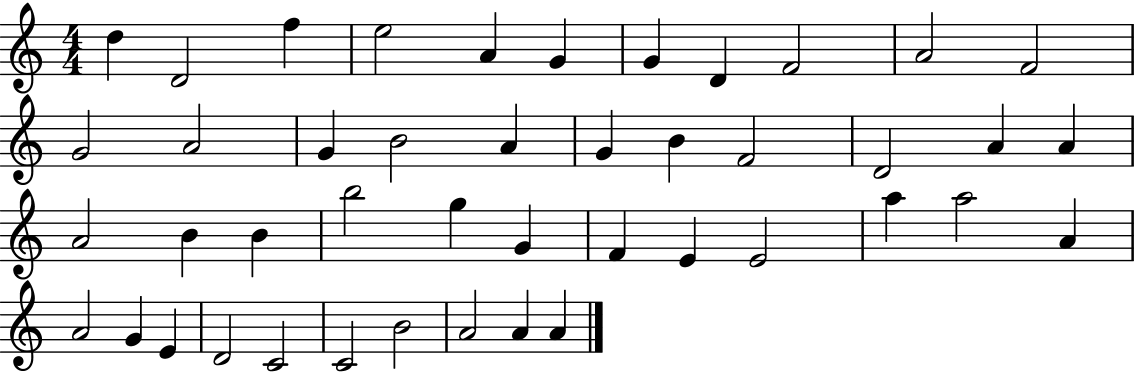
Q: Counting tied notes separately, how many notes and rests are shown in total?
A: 44